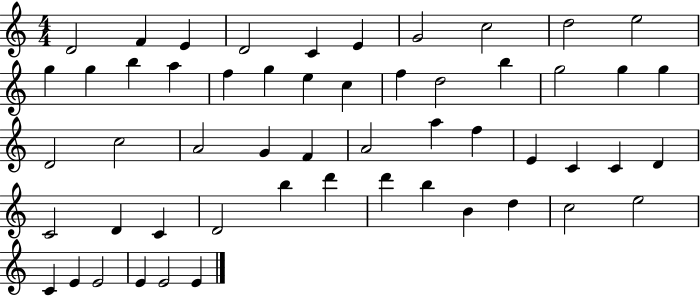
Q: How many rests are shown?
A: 0